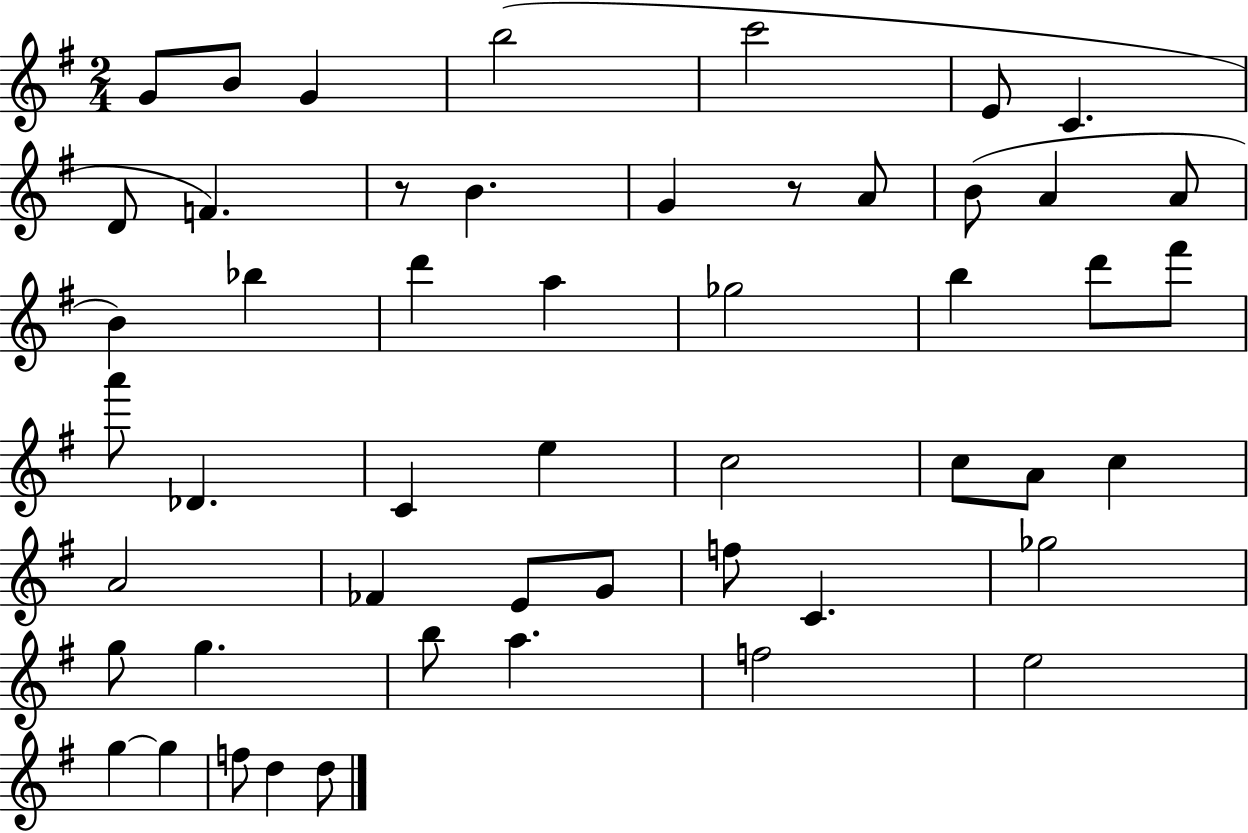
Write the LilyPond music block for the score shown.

{
  \clef treble
  \numericTimeSignature
  \time 2/4
  \key g \major
  g'8 b'8 g'4 | b''2( | c'''2 | e'8 c'4. | \break d'8 f'4.) | r8 b'4. | g'4 r8 a'8 | b'8( a'4 a'8 | \break b'4) bes''4 | d'''4 a''4 | ges''2 | b''4 d'''8 fis'''8 | \break a'''8 des'4. | c'4 e''4 | c''2 | c''8 a'8 c''4 | \break a'2 | fes'4 e'8 g'8 | f''8 c'4. | ges''2 | \break g''8 g''4. | b''8 a''4. | f''2 | e''2 | \break g''4~ g''4 | f''8 d''4 d''8 | \bar "|."
}